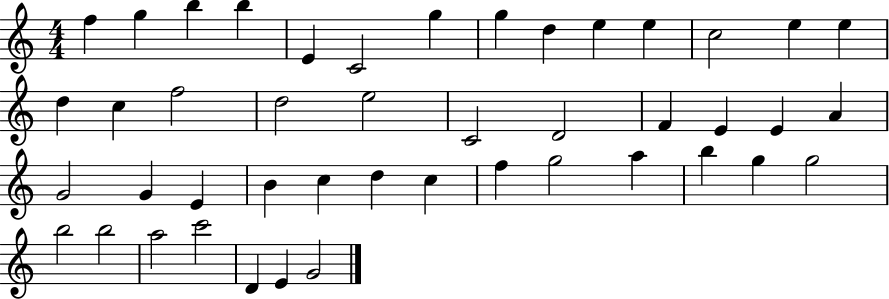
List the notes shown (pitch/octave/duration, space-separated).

F5/q G5/q B5/q B5/q E4/q C4/h G5/q G5/q D5/q E5/q E5/q C5/h E5/q E5/q D5/q C5/q F5/h D5/h E5/h C4/h D4/h F4/q E4/q E4/q A4/q G4/h G4/q E4/q B4/q C5/q D5/q C5/q F5/q G5/h A5/q B5/q G5/q G5/h B5/h B5/h A5/h C6/h D4/q E4/q G4/h